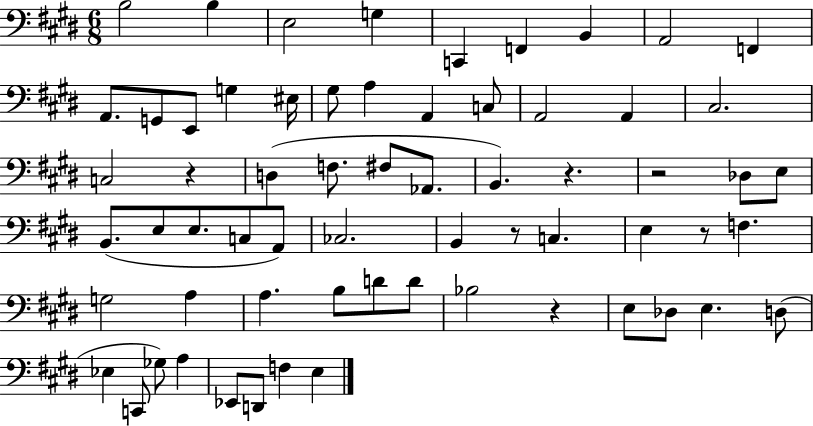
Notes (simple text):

B3/h B3/q E3/h G3/q C2/q F2/q B2/q A2/h F2/q A2/e. G2/e E2/e G3/q E#3/s G#3/e A3/q A2/q C3/e A2/h A2/q C#3/h. C3/h R/q D3/q F3/e. F#3/e Ab2/e. B2/q. R/q. R/h Db3/e E3/e B2/e. E3/e E3/e. C3/e A2/e Cb3/h. B2/q R/e C3/q. E3/q R/e F3/q. G3/h A3/q A3/q. B3/e D4/e D4/e Bb3/h R/q E3/e Db3/e E3/q. D3/e Eb3/q C2/e Gb3/e A3/q Eb2/e D2/e F3/q E3/q